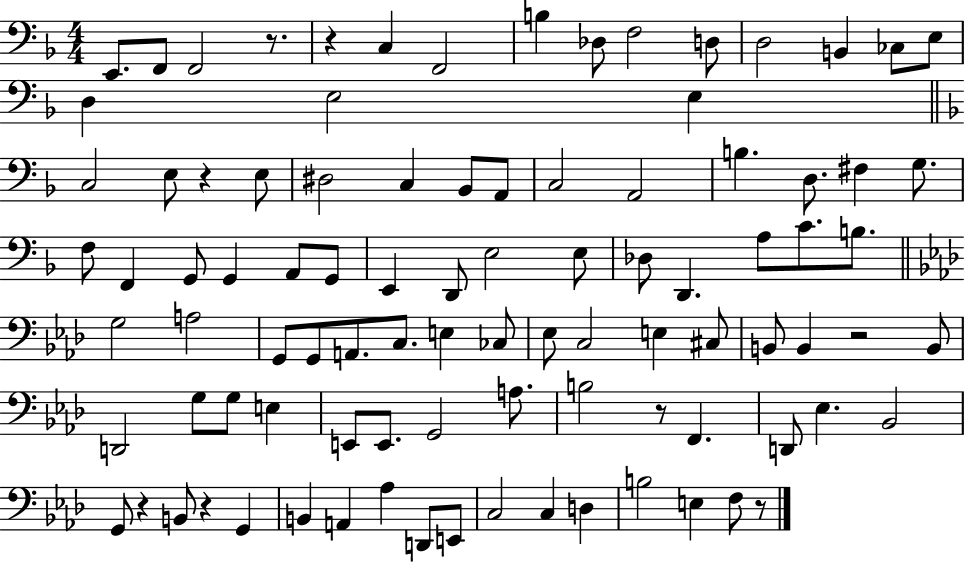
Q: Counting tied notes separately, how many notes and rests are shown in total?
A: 94